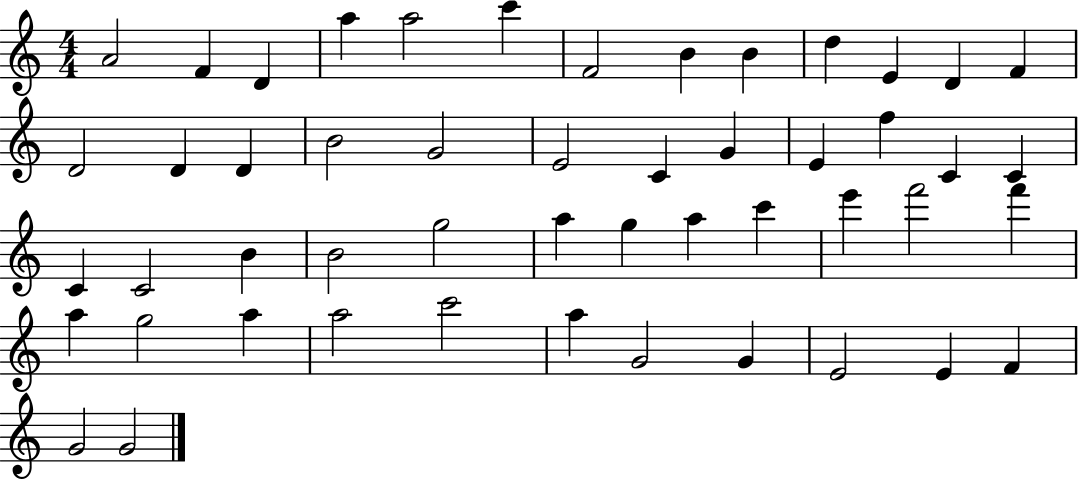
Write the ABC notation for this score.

X:1
T:
M:4/4
L:1/8
K:C
A4 F2 D2 | a2 a4 c'2 | F4 B2 B2 | d2 E2 D2 F2 |
D4 D2 D2 | B4 G4 | E4 C2 G2 | E2 f2 C2 C2 |
C2 C4 B2 | B4 g4 | a2 g2 a2 c'2 | e'2 f'4 f'2 |
a2 g4 a2 | a4 c'4 | a2 G4 G2 | E4 E2 F2 |
G4 G4 |]